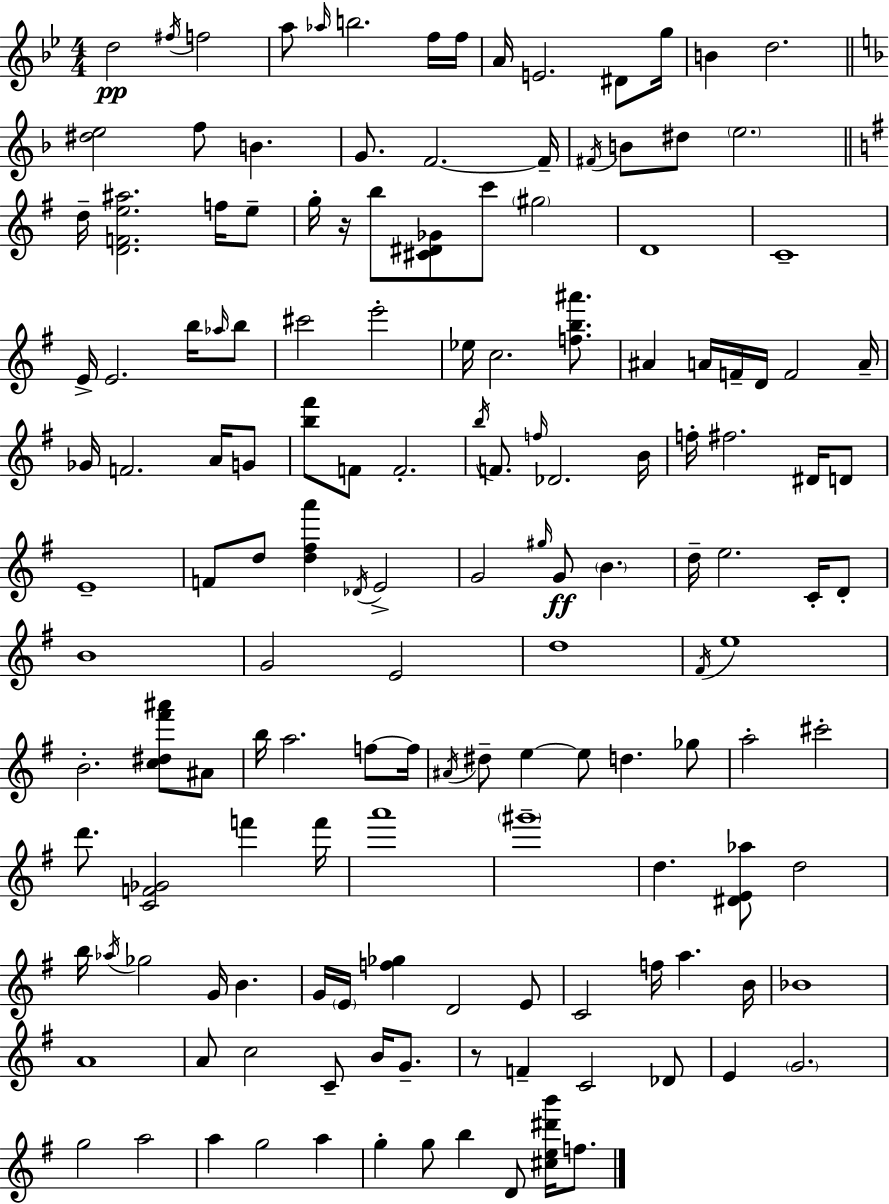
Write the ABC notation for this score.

X:1
T:
M:4/4
L:1/8
K:Gm
!pp!d4 {/^f/2} =f4 | a {_a/2} =b6 f/2 f/2 | A/2 =E6 ^D g/2 | =B2 d6 ||
K:F
[^de]4 f =B3 | G3/2 F6- !tenuto!F/2 | {/^F/2} =B ^d e6 ||
K:G
!tenuto!d/2 [D=Fe^a]6 =f/2 !tenuto!e | .g/2 z/2 b [^C^D_G] =c' ^g4 | D8 | !tenuto!C8 |
!accent!E/2 E6 b/2 {_a/2} b | ^c'4 .e'4 | _e/2 c6 [=fb^a']3/2 | ^A2 =A/2 !tenuto!=F/2 D/2 =F4 !tenuto!=A/2 |
_G/2 =F6 A/2 =G | [bf'] =F .=F6 | {/b/2} =F3/2 {=f/2} _D6 B/2 | .=f/2 ^f6 ^D/2 =D |
!tenuto!E8 | =F d [d^fa']2 {/_D/2} !accent!E4 | G4 {^g/2} !ff!=G B3 | !tenuto!d/2 e6 .C/2 .D |
B8 | G4 E4 | d8 | {/F/2} e8 |
.B6 [c^df'^a'] ^A | b/2 a6 =f- =f/2 | {/^A/2} !tenuto!^d e2- e =d3 _g | .a4 .^c'4 |
d'3/2 [C=F_G]4 =f'2 =f'/2 | a'8 | !tenuto!^g'8 | d3 [^DE_a] =d4 |
b/2 {/_a/2} _g4 =G/2 B3 | G/2 E/2 [=f_g]2 D4 E | C4 =f/2 a3 B/2 | _B8 |
A8 | A c4 !tenuto!C B/2 !tenuto!G3/2 | z !tenuto!=F2 C4 _D | E2 G6 |
g4 a4 | a2 g4 a2 | .g2 g b2 D [^ce^d'b']/2 =f3/2 |]